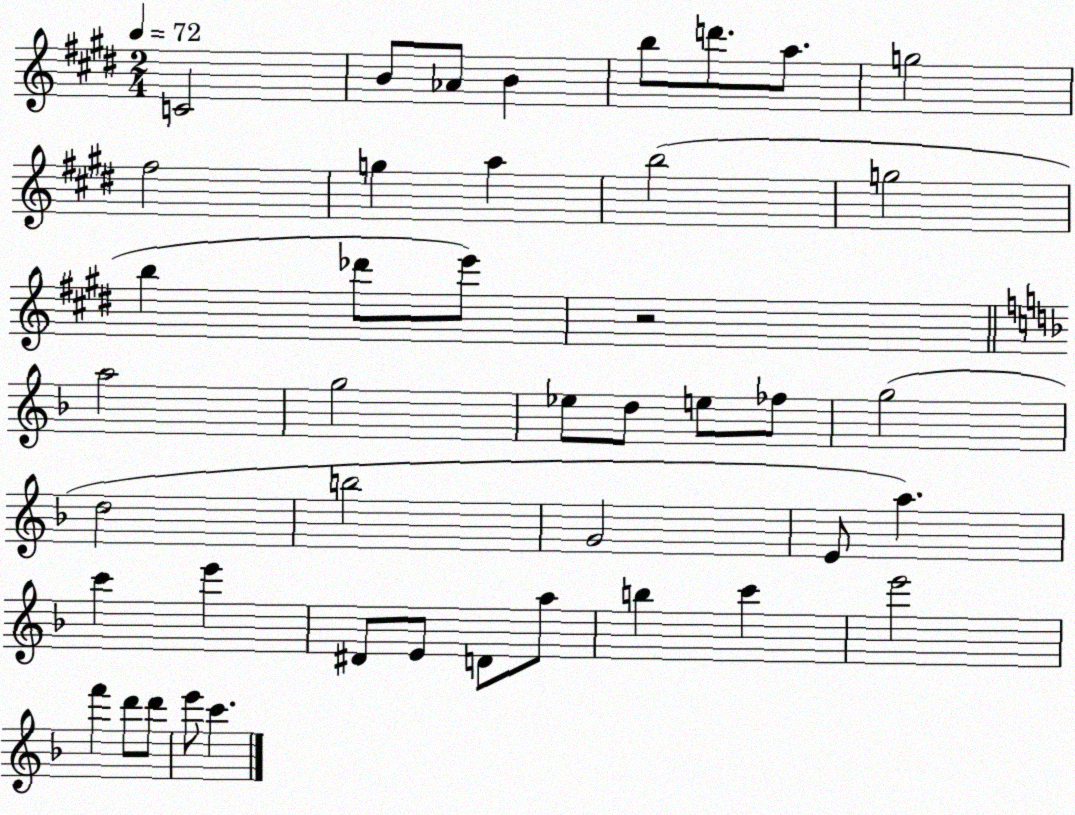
X:1
T:
M:2/4
L:1/8
Q:1/4=72
K:E
=C4 | B _A B2 | b =d'3/2 a3/2 | =g4 |
f4 | =g2 a2 | (b4 | =g4 |
b2 _d' e') | z4 ||
K:Dm
a4 | g4 | _e d =e _f | (g4 |
d4 | =b4 | G4 | E a3) |
c'2 e'2 | ^D E =D a | =b2 c'2 | e'4 |
f'2 d' d' | e' c'3 |]